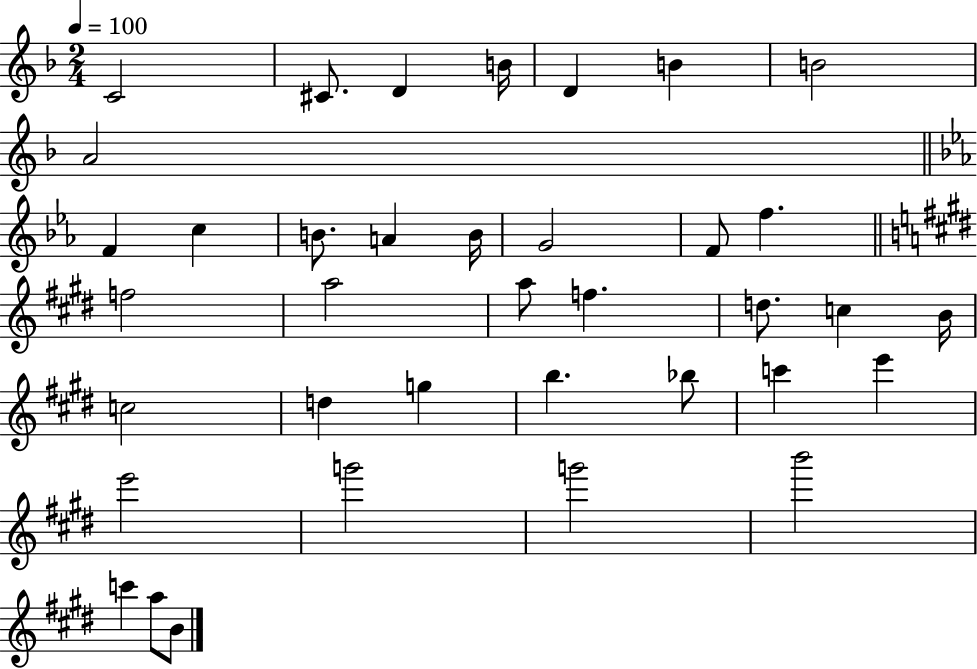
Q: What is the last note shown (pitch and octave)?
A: B4